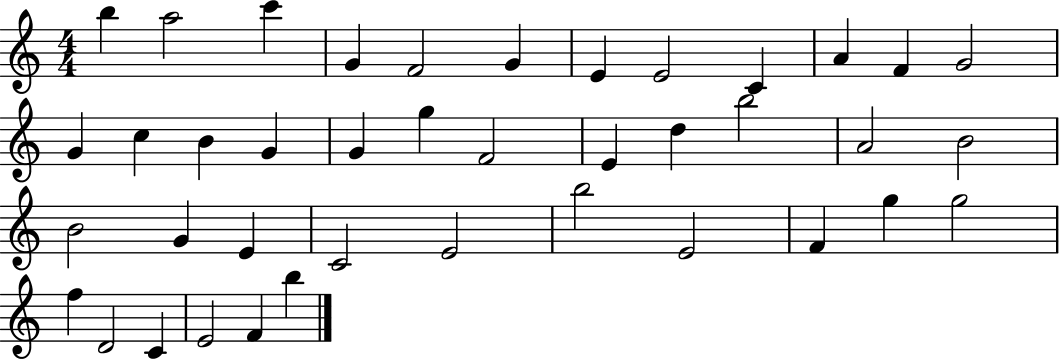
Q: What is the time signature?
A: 4/4